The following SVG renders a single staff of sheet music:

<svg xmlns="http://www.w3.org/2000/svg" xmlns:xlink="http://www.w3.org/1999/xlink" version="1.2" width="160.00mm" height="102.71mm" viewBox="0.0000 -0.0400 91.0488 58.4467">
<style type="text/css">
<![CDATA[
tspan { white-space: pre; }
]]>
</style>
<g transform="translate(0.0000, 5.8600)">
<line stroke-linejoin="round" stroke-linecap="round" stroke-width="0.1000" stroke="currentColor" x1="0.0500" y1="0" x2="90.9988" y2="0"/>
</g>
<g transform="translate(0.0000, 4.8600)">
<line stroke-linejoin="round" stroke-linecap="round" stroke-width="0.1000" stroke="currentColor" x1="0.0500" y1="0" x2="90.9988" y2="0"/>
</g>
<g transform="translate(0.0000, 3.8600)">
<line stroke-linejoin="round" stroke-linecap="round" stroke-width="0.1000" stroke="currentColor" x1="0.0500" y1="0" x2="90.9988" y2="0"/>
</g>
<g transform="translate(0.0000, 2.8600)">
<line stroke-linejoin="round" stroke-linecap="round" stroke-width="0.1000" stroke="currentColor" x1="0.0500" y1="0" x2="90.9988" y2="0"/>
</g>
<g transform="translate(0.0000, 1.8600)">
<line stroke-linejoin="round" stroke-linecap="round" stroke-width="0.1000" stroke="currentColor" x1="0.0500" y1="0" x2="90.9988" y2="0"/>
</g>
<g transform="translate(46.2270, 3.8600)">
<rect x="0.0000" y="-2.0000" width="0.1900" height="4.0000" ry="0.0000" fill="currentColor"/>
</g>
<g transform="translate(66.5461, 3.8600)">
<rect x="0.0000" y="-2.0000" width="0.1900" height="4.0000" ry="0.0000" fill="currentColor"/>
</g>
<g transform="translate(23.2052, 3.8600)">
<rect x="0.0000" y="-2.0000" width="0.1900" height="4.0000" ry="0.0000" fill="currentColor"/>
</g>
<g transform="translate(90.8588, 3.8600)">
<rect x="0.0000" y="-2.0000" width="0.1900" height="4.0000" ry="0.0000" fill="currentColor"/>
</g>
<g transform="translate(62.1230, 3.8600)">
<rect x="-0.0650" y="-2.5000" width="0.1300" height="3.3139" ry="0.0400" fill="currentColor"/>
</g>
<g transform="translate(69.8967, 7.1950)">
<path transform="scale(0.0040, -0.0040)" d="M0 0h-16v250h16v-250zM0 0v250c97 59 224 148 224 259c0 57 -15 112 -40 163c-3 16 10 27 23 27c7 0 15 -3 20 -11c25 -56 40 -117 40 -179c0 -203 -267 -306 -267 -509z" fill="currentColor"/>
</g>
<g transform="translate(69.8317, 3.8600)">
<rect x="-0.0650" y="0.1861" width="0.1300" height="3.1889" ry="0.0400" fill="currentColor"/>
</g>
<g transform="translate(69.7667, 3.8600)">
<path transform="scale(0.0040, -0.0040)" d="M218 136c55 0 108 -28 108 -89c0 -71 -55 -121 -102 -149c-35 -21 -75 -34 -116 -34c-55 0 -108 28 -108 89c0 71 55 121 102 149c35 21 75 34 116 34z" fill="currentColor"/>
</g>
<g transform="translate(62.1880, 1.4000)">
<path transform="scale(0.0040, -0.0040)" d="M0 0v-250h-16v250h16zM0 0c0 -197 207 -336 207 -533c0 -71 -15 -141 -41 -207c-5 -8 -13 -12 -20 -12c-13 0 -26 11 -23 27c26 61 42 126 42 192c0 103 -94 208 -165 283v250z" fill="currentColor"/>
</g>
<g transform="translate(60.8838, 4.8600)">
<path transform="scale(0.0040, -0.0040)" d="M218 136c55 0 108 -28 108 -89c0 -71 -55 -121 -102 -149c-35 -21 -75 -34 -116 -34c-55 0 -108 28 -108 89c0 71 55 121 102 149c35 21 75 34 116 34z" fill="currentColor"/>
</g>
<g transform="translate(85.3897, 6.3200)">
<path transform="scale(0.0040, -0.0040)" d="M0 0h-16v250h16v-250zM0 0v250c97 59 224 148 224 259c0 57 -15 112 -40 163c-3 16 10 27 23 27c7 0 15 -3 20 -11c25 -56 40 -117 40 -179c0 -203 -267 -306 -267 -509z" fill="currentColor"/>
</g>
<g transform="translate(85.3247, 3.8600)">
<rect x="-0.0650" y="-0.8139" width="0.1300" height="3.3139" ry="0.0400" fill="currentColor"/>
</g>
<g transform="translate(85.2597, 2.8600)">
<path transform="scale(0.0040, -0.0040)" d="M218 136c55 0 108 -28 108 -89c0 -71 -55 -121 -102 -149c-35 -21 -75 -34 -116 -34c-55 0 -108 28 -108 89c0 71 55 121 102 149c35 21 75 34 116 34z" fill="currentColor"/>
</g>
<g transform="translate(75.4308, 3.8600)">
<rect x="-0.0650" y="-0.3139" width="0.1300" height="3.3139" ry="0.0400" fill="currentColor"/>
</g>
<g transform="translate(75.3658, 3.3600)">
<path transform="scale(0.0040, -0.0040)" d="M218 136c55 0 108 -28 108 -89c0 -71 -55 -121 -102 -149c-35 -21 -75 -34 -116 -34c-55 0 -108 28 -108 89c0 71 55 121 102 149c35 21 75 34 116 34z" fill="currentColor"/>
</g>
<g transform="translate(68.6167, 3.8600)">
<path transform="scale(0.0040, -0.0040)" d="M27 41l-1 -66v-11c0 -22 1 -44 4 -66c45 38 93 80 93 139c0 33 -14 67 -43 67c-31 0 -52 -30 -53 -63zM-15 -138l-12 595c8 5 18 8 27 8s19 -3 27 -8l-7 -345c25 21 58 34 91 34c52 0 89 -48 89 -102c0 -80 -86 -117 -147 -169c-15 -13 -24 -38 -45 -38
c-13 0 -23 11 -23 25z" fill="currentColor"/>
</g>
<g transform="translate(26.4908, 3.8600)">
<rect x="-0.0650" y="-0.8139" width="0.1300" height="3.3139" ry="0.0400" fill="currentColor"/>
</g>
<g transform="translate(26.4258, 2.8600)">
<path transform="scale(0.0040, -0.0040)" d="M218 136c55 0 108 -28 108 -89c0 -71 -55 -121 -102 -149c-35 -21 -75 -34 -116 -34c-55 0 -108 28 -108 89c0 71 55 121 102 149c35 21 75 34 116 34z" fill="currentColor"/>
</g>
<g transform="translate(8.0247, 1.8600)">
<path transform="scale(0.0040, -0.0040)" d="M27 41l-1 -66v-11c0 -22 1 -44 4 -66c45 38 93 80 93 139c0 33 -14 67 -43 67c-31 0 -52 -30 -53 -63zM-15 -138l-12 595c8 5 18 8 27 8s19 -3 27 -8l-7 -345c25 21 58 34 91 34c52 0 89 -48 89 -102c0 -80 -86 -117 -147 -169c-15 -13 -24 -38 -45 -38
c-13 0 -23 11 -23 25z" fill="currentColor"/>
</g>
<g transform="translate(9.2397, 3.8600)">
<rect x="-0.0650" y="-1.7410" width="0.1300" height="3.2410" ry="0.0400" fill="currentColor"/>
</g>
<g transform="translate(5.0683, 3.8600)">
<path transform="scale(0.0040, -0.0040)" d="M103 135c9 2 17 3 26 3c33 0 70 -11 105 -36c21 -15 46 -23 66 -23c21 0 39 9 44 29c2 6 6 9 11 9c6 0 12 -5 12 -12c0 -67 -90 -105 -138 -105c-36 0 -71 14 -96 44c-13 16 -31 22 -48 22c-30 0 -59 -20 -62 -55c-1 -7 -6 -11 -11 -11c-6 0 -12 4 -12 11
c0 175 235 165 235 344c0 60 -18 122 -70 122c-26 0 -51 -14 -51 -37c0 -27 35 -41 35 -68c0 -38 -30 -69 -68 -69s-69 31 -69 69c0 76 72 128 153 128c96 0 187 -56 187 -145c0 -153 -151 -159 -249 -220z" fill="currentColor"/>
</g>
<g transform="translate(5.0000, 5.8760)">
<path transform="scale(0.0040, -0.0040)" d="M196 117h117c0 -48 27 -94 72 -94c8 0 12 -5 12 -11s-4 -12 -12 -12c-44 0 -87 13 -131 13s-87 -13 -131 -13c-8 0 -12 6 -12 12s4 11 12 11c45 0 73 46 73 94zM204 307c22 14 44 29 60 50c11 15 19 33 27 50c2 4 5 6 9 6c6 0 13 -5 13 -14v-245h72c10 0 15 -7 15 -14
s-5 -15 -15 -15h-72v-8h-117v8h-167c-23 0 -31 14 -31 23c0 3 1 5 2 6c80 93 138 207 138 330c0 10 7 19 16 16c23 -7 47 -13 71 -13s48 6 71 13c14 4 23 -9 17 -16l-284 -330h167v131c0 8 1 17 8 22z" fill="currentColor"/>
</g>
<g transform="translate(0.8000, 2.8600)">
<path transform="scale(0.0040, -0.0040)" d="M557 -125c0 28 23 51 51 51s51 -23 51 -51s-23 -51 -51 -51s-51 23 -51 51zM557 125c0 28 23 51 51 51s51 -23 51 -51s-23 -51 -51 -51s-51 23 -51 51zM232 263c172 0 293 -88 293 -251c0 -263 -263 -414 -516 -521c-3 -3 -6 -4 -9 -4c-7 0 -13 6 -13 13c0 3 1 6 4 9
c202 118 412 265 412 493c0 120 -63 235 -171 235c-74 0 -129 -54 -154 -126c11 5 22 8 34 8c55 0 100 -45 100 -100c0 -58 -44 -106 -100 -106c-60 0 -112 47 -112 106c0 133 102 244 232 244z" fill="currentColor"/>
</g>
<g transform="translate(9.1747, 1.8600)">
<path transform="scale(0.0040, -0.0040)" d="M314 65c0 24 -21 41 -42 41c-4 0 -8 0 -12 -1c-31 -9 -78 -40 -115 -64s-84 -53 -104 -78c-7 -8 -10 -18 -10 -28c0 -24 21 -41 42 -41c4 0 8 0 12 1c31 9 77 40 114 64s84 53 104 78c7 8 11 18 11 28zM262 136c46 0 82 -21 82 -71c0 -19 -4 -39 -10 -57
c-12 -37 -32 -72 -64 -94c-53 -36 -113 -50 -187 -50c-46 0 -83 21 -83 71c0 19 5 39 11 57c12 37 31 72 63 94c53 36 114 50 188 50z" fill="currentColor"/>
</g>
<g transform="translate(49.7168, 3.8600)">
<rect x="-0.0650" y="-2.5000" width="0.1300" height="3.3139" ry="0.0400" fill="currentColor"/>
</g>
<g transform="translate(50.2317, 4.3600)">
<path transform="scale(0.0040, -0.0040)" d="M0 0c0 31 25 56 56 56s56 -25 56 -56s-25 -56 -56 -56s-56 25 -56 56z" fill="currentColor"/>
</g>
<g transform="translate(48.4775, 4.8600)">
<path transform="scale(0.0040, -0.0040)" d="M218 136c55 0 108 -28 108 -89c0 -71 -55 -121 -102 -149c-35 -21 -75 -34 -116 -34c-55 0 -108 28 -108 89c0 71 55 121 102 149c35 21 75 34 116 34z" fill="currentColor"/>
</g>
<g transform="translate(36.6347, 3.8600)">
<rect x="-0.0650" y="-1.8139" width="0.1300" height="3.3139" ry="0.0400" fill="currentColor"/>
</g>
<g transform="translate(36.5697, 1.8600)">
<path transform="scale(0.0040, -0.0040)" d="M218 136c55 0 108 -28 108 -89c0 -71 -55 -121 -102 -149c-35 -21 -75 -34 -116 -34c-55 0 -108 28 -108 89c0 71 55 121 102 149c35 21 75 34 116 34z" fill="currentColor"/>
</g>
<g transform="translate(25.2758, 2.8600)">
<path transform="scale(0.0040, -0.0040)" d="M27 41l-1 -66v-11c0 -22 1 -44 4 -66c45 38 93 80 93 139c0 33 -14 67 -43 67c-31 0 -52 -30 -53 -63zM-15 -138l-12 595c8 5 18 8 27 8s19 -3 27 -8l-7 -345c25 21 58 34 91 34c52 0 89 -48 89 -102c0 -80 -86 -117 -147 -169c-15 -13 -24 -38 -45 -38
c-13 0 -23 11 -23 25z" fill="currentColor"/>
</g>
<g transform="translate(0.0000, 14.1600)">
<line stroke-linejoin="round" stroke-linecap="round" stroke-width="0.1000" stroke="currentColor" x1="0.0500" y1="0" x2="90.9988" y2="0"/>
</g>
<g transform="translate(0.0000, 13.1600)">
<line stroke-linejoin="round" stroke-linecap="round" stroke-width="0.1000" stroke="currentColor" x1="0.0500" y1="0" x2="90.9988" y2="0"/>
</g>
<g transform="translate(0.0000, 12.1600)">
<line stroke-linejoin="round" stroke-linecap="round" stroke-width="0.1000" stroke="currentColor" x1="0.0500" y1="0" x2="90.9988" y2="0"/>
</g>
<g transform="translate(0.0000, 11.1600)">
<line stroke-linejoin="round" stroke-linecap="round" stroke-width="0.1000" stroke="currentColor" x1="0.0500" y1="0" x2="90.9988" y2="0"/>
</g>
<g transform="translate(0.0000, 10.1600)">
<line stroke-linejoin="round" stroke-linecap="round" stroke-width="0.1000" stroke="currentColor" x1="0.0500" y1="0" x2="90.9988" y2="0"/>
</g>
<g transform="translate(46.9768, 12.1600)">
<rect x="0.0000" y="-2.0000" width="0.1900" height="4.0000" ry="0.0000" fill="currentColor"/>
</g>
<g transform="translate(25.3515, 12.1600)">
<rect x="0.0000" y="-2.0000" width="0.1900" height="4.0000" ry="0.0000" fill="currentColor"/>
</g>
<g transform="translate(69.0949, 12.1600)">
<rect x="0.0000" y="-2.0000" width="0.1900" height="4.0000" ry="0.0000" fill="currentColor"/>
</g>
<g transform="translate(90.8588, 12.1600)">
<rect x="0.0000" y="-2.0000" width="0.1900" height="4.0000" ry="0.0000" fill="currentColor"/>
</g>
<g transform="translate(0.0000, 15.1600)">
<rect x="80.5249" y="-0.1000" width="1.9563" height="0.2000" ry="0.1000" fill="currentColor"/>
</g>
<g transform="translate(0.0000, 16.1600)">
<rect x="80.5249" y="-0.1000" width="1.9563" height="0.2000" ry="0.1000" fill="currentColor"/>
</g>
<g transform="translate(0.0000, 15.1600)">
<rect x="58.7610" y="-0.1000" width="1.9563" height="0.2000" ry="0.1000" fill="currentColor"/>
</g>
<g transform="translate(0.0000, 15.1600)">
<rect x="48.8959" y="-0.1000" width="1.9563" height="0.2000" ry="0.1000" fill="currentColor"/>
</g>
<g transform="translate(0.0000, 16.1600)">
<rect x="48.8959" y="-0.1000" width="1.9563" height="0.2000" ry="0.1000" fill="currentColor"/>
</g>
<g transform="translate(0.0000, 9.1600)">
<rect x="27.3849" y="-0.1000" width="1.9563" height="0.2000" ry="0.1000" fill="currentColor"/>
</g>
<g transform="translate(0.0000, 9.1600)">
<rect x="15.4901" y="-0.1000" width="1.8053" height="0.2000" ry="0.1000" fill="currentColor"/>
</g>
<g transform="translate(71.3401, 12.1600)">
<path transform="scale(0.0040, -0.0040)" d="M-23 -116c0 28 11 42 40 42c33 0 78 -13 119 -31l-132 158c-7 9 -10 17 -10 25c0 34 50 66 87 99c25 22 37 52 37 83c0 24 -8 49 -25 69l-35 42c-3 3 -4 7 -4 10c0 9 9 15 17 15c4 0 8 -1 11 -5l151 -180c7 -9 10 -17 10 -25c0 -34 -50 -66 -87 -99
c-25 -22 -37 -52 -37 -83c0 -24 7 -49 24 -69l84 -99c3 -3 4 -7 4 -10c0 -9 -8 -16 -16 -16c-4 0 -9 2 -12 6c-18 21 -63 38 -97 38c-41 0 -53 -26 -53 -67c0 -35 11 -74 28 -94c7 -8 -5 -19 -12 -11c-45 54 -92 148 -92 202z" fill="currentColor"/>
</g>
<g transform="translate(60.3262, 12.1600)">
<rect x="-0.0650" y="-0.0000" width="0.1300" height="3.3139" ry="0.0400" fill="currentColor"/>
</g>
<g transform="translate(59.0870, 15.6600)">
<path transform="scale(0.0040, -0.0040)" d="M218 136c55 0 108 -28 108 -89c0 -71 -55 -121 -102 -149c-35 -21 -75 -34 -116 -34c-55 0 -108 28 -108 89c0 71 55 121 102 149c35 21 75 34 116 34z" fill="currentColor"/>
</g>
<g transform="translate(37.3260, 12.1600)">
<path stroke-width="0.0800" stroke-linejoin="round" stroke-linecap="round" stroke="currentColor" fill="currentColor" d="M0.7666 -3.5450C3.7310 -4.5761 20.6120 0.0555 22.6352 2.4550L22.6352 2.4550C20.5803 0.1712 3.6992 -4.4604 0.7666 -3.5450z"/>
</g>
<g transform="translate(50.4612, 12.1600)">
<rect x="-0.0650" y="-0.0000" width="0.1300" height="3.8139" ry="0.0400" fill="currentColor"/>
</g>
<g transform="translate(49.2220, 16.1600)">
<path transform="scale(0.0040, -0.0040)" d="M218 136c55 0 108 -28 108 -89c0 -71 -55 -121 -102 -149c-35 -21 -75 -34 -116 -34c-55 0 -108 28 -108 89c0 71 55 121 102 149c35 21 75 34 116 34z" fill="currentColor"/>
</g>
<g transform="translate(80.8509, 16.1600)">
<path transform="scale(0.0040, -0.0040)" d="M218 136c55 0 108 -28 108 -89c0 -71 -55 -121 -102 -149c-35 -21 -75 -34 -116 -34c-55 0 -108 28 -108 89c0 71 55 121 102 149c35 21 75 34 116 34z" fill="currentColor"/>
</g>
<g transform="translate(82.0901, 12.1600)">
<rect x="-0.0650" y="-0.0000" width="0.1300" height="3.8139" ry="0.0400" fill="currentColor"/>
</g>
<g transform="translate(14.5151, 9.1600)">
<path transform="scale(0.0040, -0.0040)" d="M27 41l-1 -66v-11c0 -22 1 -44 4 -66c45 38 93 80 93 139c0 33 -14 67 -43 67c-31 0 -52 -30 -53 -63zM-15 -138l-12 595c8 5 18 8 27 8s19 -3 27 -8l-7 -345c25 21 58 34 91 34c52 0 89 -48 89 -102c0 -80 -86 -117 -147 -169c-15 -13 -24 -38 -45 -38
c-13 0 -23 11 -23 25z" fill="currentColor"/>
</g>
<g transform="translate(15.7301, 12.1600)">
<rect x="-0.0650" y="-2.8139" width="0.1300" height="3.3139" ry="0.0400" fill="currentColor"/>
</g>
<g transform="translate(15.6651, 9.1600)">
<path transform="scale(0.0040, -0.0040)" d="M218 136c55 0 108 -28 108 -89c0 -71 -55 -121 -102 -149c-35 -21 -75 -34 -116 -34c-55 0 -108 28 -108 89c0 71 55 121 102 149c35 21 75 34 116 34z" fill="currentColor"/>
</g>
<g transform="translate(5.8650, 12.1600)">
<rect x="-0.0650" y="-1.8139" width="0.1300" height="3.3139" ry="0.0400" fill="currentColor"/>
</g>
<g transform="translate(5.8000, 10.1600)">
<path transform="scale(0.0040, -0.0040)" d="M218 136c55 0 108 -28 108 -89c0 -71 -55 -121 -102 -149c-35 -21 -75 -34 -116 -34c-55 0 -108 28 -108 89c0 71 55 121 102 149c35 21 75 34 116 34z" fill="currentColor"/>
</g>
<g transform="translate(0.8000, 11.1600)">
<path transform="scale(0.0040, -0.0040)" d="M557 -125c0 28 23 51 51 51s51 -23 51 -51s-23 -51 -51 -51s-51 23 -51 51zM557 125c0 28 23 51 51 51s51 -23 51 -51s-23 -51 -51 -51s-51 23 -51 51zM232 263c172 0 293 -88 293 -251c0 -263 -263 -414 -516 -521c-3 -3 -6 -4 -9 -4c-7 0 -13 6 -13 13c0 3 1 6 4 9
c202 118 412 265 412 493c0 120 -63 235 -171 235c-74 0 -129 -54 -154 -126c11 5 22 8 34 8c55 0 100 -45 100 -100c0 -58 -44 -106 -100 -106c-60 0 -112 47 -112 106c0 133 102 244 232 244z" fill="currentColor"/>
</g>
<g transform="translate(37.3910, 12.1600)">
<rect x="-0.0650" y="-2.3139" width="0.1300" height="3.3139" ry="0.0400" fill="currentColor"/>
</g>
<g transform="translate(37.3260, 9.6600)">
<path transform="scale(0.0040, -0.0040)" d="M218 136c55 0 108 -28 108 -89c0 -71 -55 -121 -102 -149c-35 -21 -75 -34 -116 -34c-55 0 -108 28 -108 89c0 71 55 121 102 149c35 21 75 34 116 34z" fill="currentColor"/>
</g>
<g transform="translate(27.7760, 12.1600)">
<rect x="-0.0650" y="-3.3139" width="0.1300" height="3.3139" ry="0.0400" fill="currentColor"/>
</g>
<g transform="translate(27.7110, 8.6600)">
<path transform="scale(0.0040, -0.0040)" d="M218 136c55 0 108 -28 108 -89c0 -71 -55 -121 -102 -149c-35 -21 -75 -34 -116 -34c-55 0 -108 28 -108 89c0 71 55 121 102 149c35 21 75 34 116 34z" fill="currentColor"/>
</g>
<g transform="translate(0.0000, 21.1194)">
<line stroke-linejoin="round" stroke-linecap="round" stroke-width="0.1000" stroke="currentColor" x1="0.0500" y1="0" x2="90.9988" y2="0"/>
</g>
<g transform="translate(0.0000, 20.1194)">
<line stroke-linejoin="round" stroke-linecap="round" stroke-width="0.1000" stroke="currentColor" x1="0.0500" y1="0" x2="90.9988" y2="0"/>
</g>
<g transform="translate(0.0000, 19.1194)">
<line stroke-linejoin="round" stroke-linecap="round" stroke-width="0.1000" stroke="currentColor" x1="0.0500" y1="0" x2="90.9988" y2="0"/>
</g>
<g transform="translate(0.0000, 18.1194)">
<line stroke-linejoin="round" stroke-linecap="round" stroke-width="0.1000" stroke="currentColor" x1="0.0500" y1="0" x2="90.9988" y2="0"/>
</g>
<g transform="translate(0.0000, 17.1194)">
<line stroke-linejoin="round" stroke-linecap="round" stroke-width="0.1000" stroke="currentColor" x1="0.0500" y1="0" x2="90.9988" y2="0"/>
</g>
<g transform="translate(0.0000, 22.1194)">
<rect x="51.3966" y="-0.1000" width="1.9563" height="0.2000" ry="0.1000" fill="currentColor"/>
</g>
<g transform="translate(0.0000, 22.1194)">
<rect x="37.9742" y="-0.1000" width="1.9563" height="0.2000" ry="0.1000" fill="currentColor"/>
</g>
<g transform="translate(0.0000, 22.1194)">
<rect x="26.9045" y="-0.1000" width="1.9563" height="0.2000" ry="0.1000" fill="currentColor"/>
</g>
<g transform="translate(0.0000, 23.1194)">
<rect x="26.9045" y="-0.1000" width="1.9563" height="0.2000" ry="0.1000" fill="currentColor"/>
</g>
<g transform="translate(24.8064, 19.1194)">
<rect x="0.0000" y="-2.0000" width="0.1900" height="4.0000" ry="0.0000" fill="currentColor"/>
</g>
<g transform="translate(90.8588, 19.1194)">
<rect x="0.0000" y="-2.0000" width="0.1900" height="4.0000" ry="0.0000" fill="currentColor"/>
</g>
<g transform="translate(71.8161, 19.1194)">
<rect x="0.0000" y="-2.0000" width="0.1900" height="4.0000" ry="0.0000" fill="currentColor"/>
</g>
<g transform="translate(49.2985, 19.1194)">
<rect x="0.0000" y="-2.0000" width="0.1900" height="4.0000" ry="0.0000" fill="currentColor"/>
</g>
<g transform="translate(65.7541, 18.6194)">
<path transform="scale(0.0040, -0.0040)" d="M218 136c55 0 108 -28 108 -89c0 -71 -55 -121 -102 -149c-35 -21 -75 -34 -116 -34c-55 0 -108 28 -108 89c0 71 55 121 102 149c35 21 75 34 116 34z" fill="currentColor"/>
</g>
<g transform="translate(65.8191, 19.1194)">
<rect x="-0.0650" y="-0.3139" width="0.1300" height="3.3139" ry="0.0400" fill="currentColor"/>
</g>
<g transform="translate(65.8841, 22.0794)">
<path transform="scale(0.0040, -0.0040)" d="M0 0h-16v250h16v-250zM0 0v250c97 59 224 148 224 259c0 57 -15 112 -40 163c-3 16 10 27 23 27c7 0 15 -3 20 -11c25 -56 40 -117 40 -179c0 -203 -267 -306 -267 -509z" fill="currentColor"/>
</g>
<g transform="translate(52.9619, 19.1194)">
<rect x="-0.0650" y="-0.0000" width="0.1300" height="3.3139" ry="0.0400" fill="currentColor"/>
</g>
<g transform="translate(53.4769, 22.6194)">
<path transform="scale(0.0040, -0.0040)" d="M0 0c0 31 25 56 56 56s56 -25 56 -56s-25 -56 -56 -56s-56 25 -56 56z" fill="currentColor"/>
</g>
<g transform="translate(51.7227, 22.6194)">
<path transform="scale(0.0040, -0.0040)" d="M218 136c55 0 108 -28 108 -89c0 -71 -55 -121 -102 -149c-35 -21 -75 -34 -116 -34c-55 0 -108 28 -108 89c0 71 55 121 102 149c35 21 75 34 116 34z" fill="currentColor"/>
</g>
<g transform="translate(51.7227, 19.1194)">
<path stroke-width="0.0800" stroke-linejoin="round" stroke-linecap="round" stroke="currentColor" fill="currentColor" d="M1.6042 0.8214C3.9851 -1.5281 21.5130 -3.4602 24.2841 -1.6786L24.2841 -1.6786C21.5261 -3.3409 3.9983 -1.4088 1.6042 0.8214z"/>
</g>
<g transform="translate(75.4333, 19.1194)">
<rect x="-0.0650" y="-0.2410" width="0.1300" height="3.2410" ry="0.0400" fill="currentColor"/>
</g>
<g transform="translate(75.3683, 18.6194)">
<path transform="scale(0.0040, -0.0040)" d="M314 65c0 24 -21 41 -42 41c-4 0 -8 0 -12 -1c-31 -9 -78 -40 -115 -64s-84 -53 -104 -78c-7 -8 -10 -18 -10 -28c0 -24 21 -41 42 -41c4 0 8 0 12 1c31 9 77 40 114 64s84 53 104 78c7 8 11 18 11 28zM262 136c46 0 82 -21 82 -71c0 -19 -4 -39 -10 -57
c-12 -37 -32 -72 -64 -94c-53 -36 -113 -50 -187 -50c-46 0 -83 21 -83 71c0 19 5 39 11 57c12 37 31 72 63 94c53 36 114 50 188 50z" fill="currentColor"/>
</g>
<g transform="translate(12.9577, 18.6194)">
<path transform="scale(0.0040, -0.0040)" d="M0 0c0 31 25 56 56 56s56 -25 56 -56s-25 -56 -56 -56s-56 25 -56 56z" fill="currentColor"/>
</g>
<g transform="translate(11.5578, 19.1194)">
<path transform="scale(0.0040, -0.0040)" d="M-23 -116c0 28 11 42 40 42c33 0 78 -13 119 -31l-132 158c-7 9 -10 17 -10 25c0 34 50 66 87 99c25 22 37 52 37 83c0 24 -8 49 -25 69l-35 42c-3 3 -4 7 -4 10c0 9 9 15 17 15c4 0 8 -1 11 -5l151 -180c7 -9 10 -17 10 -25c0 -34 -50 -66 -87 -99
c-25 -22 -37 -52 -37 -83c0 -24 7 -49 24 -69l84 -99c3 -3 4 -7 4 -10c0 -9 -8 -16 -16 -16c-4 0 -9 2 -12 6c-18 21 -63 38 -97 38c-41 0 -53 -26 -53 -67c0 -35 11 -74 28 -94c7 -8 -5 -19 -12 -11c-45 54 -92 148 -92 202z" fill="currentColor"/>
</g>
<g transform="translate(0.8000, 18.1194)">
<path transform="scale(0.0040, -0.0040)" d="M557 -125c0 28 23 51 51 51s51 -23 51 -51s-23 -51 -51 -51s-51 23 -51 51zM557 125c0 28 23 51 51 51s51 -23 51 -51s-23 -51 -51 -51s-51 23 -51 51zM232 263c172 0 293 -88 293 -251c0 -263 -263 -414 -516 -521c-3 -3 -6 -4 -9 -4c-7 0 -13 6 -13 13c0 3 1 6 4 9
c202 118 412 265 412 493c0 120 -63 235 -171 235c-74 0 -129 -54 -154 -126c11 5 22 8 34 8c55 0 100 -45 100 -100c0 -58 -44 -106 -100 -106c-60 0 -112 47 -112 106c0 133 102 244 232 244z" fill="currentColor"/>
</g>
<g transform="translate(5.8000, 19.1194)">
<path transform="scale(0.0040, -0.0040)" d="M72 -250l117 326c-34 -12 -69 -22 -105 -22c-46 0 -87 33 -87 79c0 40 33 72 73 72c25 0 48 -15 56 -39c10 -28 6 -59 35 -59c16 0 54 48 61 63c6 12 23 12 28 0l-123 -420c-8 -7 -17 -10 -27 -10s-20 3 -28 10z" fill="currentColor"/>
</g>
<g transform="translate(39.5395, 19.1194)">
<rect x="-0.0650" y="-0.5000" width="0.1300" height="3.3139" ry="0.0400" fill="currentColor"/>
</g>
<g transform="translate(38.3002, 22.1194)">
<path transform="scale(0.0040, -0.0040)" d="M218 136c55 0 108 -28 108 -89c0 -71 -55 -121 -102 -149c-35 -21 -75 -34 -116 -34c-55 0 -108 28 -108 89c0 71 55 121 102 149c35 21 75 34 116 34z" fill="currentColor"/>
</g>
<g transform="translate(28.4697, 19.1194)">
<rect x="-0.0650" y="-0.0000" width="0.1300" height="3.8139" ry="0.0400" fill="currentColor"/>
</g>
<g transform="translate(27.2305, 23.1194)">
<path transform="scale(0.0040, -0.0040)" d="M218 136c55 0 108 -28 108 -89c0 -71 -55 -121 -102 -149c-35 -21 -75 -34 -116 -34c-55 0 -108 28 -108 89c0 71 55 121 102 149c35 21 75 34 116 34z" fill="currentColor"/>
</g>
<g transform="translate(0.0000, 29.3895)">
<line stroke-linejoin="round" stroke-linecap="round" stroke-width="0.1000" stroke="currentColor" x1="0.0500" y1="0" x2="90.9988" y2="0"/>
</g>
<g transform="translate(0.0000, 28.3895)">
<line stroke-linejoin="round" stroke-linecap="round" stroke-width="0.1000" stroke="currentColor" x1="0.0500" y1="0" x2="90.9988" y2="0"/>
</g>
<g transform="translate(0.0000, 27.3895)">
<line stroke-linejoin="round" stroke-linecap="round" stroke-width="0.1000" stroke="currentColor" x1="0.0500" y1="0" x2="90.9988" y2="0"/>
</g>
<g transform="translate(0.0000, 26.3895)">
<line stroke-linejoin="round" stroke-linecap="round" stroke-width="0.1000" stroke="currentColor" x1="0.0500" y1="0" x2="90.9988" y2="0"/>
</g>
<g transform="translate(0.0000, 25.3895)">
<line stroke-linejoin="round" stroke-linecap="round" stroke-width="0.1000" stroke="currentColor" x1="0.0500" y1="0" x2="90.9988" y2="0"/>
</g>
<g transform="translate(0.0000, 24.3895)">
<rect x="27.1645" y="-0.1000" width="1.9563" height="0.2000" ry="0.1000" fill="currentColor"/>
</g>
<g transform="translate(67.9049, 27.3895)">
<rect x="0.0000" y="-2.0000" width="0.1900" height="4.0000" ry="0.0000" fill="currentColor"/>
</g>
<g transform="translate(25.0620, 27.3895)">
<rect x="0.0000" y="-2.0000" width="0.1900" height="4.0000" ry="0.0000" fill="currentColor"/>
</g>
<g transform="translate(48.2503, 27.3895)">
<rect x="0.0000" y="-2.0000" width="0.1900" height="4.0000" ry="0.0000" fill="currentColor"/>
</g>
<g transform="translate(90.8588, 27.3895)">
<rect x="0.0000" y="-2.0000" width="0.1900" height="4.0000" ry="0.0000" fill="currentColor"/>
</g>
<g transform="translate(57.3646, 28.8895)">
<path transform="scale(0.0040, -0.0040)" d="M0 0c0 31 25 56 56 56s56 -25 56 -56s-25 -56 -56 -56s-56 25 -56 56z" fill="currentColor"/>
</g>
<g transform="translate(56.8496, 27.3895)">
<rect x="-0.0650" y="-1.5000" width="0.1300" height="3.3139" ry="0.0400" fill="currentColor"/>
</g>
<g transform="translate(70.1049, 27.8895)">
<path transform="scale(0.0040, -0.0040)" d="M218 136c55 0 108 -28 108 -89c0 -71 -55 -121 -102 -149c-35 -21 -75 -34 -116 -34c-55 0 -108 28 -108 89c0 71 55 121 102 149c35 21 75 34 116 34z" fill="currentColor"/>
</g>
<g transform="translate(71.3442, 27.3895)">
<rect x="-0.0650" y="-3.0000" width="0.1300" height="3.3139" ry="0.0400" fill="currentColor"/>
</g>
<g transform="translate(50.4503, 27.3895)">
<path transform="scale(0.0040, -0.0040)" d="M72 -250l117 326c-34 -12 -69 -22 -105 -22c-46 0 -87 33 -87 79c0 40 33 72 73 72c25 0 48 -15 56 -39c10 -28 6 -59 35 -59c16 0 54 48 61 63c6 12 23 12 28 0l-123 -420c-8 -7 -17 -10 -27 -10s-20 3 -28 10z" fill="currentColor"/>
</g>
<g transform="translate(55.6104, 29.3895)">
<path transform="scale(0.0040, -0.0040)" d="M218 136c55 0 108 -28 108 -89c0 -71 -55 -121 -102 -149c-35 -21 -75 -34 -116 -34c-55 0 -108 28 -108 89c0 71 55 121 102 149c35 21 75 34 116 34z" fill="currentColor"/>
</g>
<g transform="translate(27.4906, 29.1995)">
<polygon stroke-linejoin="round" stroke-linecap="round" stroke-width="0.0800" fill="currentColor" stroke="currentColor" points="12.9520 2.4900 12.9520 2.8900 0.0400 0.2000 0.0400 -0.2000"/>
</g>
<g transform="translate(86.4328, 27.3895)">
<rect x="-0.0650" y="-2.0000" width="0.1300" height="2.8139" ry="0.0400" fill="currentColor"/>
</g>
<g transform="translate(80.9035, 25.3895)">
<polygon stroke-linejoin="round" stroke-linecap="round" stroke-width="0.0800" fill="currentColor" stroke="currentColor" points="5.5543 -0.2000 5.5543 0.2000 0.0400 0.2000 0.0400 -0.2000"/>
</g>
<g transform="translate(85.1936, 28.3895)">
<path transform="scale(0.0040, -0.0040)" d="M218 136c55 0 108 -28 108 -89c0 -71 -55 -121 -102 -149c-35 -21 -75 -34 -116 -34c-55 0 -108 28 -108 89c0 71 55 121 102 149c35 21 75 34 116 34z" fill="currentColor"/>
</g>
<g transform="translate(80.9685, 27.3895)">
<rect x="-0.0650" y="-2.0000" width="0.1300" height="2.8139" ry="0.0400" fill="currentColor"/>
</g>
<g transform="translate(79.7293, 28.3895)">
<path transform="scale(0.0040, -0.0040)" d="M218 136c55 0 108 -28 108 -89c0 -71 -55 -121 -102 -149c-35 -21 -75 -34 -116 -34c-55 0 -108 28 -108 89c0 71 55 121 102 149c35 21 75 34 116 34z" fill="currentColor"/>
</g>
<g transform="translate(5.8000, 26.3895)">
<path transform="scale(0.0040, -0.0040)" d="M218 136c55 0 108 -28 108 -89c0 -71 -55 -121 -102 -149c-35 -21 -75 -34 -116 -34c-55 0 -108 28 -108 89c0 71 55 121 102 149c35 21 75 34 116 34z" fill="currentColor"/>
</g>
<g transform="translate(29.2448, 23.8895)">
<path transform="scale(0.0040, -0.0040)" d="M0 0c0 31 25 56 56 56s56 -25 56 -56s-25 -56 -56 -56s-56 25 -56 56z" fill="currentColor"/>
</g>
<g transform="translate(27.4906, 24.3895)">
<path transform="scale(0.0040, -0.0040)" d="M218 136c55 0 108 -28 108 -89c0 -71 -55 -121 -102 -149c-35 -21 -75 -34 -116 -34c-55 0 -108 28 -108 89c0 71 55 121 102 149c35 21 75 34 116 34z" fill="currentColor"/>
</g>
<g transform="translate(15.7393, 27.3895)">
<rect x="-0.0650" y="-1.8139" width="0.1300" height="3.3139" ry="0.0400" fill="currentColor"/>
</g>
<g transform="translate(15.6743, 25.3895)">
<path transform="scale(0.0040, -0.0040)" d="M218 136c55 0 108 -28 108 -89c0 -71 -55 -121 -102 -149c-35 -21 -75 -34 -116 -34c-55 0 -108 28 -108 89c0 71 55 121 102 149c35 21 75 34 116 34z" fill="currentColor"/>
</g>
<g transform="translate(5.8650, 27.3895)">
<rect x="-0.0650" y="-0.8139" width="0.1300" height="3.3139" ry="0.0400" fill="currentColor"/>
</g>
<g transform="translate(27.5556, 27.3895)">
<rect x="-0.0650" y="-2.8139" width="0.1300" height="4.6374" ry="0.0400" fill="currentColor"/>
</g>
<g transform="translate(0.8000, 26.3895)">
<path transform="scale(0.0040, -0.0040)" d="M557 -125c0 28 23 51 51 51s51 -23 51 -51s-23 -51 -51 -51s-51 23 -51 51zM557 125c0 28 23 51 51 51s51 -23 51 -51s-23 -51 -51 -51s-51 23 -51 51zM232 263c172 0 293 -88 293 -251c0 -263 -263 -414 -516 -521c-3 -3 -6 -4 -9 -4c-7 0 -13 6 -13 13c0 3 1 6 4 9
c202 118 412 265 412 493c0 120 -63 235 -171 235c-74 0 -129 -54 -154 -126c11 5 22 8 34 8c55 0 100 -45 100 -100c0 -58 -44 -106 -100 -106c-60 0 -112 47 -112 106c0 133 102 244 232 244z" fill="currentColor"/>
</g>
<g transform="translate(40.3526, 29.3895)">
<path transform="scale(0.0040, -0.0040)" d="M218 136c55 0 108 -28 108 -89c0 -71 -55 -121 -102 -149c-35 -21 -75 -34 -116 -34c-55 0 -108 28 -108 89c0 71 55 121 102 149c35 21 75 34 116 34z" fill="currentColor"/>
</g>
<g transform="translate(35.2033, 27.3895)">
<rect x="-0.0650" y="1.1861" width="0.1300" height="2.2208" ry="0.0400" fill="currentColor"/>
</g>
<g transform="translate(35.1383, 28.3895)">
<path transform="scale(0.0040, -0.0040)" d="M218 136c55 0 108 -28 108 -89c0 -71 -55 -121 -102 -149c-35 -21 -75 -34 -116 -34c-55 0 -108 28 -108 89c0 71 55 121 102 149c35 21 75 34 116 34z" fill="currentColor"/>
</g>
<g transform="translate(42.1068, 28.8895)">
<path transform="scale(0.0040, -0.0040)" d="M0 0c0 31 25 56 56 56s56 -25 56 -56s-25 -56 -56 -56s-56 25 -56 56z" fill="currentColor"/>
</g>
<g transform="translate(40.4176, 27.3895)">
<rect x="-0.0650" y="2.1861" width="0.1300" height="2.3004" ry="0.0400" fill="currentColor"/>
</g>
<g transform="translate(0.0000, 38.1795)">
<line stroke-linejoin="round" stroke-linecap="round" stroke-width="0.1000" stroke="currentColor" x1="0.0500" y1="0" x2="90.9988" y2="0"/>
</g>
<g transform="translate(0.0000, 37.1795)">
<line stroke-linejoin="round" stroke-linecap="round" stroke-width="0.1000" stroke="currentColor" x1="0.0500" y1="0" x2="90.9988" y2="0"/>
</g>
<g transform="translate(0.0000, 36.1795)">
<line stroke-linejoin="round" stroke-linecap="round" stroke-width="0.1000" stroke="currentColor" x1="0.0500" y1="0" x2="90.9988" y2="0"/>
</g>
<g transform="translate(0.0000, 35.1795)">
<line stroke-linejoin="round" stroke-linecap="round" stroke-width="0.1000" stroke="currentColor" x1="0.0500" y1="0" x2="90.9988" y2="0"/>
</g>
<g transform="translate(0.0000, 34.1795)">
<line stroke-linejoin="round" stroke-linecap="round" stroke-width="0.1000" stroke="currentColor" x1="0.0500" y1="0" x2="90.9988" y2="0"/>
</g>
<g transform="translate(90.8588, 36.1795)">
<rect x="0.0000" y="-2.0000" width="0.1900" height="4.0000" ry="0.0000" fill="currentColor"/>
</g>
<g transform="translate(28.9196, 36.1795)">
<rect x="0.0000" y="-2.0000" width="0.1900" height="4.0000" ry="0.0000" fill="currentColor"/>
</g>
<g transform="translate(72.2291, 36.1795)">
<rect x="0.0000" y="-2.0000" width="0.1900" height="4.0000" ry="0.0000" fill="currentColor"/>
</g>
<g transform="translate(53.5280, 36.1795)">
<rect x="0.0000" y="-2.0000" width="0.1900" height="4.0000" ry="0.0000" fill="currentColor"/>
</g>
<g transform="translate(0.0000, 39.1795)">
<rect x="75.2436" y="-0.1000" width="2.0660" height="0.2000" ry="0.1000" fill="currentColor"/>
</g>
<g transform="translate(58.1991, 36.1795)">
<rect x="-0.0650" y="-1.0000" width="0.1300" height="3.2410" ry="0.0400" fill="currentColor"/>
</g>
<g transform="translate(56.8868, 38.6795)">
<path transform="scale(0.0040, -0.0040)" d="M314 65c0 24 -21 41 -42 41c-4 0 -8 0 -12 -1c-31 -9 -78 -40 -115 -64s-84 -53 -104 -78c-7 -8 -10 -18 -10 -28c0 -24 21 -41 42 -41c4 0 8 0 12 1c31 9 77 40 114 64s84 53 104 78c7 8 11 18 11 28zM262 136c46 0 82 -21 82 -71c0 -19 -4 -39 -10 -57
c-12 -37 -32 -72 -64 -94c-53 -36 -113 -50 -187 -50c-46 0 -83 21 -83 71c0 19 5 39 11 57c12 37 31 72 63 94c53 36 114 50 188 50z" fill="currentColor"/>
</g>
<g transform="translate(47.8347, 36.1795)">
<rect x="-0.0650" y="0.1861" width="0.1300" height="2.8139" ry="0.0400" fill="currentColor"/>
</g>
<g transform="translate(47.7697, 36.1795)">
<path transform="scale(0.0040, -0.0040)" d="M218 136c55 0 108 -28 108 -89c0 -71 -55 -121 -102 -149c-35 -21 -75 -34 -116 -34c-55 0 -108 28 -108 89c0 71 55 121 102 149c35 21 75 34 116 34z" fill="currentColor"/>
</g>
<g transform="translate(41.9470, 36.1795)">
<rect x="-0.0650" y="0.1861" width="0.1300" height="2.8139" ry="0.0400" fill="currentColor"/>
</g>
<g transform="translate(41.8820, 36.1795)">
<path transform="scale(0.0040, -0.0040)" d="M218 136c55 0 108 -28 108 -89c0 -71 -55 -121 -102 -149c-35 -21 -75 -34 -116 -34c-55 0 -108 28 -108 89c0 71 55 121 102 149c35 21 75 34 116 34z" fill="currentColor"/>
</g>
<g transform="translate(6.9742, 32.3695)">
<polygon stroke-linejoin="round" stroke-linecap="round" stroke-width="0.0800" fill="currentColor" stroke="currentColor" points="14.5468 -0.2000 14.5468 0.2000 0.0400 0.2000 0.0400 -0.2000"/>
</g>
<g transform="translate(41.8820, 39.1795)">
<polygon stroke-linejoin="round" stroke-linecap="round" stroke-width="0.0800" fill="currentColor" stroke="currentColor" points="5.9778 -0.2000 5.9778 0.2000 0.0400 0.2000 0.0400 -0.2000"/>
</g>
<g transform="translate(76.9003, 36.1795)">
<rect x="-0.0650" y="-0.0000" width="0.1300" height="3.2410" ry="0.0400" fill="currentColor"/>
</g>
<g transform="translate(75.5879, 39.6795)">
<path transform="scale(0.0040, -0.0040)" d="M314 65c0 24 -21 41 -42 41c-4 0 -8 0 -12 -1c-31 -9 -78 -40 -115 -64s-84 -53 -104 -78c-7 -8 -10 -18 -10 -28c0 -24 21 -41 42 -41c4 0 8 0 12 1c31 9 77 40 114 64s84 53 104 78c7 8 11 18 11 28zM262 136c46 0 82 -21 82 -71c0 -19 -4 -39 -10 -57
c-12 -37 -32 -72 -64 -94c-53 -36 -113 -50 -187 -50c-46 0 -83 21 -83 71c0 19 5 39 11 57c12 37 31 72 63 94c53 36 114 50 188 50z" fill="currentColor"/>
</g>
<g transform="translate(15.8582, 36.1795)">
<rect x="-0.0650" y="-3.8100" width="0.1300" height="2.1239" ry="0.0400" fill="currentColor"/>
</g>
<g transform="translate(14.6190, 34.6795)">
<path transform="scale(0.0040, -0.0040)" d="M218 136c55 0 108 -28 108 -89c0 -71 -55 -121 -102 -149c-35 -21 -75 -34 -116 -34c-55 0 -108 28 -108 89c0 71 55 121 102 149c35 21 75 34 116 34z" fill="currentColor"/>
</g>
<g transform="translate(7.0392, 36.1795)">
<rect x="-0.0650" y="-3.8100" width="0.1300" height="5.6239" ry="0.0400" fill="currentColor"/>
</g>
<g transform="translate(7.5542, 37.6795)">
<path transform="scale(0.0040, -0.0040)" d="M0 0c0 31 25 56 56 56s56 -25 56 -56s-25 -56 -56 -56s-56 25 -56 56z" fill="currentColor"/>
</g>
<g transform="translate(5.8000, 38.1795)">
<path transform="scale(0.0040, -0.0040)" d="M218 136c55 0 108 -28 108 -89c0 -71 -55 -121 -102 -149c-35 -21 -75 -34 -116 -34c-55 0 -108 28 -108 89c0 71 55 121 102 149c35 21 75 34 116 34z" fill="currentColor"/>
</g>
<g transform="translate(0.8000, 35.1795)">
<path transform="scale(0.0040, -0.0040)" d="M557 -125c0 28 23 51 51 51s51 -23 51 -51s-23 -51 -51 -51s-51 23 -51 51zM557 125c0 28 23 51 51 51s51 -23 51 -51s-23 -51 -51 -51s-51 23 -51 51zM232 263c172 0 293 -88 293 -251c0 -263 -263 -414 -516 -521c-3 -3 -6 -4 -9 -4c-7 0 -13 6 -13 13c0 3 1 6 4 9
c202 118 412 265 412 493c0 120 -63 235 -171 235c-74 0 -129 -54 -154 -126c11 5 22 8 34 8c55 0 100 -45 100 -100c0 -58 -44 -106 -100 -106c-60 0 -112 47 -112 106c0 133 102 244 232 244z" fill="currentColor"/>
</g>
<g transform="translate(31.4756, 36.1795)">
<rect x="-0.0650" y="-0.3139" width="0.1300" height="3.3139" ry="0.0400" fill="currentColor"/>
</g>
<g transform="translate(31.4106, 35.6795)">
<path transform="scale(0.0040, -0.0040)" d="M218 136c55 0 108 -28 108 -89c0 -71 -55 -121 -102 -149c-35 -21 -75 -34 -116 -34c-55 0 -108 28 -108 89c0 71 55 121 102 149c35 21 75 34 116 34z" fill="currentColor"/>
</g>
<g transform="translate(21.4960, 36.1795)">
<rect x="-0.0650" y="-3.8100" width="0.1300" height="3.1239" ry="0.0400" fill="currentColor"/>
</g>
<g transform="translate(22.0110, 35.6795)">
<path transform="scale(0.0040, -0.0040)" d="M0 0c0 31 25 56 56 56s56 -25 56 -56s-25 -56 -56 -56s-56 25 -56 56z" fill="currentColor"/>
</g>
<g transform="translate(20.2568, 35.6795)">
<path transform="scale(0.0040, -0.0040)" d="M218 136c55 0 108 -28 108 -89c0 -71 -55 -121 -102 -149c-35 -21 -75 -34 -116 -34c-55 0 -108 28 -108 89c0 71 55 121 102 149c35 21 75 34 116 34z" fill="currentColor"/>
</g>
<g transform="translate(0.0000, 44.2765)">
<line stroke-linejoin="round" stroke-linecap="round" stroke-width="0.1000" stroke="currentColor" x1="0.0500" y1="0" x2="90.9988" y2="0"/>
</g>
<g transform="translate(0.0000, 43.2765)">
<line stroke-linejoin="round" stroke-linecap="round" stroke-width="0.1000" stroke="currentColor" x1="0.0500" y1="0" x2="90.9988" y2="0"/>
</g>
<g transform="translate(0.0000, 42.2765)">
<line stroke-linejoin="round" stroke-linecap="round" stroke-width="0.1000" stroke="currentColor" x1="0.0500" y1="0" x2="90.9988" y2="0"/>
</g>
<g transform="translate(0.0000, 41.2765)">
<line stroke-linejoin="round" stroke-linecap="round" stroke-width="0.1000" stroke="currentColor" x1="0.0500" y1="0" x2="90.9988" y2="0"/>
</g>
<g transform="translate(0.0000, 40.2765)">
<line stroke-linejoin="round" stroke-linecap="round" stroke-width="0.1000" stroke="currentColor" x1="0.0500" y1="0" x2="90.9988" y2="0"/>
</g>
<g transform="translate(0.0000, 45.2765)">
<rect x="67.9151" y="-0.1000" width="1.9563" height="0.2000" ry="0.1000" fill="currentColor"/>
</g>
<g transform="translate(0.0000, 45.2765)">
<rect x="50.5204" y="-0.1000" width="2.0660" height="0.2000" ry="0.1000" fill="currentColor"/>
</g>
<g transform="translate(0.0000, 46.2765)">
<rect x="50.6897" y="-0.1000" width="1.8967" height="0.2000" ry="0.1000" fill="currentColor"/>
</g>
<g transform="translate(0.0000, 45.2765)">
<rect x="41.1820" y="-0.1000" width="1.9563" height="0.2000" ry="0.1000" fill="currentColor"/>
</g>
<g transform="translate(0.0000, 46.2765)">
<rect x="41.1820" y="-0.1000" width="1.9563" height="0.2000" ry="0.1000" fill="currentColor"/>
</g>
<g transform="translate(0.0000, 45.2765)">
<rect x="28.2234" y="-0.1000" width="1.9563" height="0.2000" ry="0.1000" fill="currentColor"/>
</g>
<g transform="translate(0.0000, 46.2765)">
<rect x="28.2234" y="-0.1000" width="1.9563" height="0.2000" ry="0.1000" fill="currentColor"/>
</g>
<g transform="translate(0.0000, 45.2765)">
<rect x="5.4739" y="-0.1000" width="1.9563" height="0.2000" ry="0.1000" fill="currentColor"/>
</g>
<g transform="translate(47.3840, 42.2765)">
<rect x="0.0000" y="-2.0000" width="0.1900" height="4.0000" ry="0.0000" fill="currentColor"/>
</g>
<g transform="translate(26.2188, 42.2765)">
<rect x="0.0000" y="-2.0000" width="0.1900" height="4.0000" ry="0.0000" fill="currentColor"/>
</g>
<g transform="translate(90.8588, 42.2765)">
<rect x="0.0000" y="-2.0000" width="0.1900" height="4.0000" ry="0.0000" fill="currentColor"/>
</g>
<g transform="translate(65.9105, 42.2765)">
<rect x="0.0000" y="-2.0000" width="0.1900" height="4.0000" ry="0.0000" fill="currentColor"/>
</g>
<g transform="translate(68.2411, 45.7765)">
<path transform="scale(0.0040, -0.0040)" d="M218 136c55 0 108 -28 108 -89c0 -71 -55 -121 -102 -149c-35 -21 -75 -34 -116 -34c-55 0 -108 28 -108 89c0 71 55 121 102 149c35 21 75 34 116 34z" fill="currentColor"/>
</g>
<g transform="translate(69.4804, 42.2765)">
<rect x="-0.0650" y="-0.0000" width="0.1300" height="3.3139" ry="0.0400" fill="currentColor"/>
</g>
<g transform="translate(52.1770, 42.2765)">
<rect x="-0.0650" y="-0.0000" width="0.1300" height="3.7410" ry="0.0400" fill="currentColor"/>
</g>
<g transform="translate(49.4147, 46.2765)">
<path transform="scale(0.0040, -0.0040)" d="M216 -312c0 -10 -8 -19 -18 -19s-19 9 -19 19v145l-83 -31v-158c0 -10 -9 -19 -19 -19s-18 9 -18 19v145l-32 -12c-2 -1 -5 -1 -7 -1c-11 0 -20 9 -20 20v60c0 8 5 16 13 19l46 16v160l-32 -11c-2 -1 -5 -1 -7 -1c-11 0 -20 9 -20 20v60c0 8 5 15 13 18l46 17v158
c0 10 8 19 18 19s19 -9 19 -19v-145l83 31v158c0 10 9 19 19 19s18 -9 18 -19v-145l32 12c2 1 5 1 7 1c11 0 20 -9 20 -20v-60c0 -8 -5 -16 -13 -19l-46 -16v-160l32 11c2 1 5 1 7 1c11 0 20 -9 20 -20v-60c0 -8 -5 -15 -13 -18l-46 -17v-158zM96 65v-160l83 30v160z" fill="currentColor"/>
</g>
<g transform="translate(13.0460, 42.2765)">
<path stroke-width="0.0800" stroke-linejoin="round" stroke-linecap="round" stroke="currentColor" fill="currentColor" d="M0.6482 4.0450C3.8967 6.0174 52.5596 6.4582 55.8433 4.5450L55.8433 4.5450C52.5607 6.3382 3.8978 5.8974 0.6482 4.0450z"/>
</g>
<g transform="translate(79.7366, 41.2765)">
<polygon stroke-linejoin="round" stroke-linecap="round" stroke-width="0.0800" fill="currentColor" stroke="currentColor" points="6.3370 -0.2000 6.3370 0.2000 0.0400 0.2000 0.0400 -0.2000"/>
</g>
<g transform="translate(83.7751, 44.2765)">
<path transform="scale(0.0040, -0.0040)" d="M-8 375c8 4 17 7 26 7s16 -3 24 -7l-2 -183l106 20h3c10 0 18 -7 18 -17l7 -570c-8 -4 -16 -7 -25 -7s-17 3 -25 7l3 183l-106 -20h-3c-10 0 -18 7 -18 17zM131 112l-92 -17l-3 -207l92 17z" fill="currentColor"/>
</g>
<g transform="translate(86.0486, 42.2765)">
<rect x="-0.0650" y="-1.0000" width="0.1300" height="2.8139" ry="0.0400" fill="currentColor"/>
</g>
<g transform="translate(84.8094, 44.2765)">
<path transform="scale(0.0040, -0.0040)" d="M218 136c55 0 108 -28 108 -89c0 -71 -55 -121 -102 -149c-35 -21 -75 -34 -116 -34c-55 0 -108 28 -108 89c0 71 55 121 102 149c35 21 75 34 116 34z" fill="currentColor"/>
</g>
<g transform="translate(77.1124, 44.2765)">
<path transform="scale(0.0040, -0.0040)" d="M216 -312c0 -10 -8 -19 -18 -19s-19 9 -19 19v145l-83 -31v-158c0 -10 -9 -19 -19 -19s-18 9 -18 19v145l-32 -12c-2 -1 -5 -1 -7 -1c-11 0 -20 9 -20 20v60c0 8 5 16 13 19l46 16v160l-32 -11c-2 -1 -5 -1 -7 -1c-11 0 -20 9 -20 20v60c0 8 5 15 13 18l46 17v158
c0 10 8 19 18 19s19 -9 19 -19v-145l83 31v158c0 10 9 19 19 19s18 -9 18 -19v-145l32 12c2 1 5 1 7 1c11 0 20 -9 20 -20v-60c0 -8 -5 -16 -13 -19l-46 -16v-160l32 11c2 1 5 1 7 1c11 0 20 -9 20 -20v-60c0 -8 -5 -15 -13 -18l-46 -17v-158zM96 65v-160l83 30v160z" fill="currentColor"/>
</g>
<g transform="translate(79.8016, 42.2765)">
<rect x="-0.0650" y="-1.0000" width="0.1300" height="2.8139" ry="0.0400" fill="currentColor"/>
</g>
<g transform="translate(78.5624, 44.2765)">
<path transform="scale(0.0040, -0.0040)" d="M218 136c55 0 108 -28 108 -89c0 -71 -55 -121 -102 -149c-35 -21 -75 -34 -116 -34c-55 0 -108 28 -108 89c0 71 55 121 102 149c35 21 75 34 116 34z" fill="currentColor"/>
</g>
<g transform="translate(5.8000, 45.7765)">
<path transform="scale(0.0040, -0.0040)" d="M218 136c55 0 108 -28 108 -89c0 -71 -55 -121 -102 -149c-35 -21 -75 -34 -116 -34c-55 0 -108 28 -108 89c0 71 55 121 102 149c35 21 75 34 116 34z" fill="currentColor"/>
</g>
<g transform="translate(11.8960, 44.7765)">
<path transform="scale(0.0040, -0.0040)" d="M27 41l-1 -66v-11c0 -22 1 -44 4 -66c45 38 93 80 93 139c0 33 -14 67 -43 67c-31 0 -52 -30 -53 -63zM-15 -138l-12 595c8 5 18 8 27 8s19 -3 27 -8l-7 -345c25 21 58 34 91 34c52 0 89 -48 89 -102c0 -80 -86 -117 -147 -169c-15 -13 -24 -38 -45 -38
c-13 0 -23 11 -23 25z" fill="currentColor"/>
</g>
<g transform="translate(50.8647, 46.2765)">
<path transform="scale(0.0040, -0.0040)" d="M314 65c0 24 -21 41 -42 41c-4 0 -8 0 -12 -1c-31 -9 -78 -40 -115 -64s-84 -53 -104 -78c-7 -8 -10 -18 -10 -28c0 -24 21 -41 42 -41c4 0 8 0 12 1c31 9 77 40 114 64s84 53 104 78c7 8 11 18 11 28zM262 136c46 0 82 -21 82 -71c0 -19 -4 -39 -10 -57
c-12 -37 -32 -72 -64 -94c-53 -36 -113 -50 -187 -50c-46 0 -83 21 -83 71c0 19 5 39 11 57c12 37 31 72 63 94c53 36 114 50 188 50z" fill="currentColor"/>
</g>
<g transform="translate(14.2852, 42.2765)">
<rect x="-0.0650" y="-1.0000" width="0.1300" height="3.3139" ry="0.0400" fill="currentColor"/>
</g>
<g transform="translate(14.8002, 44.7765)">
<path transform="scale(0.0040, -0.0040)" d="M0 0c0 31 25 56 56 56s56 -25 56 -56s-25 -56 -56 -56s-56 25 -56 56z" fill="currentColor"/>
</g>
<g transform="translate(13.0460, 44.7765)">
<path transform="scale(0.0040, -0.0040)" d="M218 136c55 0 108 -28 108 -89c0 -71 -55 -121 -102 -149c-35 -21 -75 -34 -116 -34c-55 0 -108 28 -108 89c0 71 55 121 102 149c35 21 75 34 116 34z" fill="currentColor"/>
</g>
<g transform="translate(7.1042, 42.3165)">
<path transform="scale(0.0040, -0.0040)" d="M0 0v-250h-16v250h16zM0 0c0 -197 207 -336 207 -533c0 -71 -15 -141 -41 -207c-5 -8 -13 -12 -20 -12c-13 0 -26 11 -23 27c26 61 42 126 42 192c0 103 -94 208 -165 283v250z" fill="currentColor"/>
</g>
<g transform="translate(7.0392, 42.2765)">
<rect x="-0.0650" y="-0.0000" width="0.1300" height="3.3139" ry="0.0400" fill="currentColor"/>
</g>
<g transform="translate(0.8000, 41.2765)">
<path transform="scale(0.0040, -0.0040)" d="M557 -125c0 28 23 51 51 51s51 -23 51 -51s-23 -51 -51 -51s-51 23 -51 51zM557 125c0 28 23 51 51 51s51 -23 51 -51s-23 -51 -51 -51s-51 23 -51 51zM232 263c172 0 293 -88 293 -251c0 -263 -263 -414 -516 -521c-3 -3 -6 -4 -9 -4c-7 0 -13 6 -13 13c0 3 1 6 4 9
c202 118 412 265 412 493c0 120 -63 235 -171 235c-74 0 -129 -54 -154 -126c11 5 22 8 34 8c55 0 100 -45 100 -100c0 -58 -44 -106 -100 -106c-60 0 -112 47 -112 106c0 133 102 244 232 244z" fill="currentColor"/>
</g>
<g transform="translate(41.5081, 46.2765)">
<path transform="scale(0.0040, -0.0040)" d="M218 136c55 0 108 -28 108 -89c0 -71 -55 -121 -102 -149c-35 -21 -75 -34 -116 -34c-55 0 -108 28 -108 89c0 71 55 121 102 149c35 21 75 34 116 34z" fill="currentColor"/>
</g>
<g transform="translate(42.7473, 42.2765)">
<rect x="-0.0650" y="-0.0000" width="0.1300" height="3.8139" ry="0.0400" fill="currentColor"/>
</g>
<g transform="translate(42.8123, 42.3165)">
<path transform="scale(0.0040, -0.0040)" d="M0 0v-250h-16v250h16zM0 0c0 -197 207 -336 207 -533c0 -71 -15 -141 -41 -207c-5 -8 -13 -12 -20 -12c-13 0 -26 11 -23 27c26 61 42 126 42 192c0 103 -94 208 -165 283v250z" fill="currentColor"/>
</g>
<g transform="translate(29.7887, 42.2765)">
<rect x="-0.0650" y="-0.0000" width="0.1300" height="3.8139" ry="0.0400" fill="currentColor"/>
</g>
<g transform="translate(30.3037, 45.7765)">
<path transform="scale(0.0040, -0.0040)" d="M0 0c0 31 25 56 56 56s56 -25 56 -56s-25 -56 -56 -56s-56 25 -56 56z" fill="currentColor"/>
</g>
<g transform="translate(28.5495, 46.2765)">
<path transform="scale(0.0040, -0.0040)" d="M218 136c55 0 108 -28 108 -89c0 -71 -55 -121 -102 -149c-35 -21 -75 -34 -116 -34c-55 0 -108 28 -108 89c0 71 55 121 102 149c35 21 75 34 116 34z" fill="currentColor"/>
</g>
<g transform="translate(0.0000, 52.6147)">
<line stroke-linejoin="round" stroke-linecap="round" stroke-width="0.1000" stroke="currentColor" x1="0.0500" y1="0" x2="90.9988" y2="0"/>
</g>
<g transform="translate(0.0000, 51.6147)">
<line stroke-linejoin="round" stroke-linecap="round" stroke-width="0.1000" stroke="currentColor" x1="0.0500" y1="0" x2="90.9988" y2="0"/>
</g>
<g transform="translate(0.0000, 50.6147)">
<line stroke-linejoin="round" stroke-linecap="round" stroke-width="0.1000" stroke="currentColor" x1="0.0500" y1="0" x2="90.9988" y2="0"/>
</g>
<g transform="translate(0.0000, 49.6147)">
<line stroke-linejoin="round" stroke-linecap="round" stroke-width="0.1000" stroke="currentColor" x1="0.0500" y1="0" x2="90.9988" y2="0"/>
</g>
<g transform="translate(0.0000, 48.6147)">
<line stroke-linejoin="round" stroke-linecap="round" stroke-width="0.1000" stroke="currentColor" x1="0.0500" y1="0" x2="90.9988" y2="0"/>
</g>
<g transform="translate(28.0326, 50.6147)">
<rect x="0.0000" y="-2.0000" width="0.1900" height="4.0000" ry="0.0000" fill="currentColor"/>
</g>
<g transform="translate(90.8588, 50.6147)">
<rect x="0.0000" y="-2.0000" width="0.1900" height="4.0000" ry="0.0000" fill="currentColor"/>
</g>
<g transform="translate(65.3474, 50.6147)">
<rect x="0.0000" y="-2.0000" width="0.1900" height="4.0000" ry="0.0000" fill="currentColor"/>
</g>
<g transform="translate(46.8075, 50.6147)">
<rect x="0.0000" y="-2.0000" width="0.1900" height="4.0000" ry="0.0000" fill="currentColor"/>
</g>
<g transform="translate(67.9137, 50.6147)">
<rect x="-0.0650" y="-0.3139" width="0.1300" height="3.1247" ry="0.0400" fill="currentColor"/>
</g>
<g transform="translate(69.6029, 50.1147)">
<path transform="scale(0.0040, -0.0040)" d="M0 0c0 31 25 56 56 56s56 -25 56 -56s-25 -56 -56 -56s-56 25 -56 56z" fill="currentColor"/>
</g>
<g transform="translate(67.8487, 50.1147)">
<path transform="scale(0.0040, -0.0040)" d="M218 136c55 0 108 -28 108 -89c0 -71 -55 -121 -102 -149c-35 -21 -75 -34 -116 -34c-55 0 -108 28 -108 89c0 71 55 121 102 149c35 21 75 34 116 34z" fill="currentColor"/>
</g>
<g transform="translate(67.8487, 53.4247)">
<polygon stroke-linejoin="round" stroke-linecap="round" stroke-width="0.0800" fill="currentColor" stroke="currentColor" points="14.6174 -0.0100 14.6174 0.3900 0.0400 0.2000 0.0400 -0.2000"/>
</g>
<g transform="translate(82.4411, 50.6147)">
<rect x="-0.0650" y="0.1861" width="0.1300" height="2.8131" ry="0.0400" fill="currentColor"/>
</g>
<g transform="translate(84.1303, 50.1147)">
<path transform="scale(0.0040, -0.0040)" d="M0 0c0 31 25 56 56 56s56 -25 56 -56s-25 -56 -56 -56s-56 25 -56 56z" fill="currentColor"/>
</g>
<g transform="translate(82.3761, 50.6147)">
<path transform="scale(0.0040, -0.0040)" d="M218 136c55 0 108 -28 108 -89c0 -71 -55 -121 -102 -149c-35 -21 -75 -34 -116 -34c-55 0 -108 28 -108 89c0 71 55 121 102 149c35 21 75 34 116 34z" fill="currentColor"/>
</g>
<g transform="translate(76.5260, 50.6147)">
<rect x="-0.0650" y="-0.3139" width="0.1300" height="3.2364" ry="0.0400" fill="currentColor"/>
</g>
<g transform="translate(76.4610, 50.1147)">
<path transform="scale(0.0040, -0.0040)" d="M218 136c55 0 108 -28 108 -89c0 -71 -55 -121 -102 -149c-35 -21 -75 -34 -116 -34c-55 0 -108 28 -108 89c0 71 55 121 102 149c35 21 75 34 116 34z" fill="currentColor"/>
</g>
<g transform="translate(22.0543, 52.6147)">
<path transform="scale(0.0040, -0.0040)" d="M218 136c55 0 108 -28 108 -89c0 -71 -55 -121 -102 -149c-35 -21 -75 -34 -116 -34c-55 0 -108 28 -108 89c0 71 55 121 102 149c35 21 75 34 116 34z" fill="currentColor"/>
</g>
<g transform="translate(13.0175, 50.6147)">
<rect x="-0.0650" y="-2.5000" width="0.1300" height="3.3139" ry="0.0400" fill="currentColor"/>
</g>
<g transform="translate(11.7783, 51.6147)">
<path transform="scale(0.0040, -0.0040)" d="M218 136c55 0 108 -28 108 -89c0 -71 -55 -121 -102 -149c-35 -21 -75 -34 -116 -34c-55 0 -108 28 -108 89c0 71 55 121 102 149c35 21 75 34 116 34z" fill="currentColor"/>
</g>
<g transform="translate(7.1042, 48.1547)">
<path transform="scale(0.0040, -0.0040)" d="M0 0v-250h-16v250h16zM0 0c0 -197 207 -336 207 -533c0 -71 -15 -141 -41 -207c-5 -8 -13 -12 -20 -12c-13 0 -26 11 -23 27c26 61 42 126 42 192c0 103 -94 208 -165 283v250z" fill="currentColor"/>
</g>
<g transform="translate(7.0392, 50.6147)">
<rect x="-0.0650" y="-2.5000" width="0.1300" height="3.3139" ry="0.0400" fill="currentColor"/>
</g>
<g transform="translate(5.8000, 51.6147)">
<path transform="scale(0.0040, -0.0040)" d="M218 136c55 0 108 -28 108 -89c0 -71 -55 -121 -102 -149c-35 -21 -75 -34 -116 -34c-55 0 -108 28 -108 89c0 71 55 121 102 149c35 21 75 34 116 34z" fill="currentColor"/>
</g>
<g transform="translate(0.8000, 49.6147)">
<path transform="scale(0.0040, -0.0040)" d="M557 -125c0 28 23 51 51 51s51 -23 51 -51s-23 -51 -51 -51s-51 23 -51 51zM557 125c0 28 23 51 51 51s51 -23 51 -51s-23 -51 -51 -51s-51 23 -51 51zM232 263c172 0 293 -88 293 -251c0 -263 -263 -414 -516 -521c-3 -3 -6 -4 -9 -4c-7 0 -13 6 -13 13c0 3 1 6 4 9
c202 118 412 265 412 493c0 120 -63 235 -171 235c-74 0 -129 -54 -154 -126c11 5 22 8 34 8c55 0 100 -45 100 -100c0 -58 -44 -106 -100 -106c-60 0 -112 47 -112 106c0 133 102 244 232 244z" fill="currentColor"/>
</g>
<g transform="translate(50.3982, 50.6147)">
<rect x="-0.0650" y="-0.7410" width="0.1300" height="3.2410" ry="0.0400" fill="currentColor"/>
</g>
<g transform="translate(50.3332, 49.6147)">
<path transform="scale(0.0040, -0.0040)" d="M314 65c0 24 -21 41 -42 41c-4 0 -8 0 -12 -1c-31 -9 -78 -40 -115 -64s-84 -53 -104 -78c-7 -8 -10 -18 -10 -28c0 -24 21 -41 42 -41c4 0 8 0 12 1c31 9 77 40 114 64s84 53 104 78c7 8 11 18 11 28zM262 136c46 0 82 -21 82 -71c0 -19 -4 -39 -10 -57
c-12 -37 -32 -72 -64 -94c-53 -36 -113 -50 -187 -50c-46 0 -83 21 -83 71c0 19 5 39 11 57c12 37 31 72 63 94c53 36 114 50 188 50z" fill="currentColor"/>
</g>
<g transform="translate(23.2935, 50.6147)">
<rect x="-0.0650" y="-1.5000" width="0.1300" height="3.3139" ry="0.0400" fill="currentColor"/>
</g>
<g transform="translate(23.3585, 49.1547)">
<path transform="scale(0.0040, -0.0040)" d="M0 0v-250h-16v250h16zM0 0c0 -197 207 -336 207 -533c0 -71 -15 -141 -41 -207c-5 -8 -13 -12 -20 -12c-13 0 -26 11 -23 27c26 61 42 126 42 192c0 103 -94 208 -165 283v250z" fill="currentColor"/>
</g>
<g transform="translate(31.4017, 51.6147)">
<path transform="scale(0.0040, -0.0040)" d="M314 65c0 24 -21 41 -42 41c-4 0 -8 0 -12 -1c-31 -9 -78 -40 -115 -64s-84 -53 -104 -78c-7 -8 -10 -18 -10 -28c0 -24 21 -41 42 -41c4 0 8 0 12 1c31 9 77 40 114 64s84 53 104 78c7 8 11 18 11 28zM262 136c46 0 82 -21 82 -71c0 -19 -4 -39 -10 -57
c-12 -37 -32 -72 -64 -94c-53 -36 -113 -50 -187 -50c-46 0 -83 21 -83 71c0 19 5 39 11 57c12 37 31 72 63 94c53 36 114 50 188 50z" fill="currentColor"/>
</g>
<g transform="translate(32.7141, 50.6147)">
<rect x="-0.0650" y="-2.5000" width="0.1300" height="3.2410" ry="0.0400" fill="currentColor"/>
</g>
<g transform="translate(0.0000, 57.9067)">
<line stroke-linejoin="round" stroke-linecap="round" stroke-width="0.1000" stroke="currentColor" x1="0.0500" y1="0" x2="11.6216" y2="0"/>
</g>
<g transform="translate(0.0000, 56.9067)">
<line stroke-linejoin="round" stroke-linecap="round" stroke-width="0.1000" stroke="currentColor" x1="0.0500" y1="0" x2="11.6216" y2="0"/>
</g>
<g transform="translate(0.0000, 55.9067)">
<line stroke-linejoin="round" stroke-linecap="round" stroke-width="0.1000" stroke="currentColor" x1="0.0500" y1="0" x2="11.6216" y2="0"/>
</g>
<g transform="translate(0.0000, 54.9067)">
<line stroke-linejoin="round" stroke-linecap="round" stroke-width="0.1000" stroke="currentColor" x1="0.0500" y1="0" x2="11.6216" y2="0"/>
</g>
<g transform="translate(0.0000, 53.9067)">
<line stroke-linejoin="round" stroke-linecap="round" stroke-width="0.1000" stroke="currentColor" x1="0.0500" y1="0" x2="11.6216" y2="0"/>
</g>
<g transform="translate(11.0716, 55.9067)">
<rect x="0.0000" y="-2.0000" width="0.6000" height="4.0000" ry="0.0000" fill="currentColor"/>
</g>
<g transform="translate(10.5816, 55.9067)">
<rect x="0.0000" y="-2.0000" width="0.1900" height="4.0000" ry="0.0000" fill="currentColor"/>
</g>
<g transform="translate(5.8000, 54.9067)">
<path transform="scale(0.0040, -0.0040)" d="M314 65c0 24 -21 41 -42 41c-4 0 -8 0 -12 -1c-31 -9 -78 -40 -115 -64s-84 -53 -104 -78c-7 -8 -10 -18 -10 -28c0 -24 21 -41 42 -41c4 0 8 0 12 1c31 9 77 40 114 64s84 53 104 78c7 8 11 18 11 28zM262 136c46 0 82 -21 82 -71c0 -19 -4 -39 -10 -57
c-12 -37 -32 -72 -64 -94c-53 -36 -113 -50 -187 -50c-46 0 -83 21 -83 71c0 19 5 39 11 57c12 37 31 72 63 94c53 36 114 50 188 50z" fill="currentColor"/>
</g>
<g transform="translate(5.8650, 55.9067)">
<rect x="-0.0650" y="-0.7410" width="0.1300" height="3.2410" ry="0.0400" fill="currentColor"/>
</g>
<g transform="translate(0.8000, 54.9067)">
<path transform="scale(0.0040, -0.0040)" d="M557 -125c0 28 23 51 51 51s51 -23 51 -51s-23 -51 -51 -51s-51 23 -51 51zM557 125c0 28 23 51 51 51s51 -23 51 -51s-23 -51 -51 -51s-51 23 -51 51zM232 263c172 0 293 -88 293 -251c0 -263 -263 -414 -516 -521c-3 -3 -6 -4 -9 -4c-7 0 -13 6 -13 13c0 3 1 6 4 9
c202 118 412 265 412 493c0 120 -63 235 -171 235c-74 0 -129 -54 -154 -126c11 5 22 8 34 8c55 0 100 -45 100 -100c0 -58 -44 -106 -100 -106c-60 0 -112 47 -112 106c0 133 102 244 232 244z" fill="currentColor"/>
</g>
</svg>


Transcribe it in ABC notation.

X:1
T:
M:2/4
L:1/8
K:C clef=bass
_A,4 | _F,2 A,2 | B,,3 B,, | _D, E,2 F, |
A,2 _C2 | D2 (B,2 | C,,2 D,,2) | z2 C,,2 |
z z3 | C,,2 E,,2 | (D,,3 E, | E,4) |
F,2 A,2 | C3/2 B,, G,,3/2 | z G,,3 | C,2 B,, B,, |
G,,3/2 G, E,3/2 | E,2 D, D, | F,,4 | D,,4 |
D,, (_F,,3 | C,,3 C,, | ^C,,4 | D,,2) ^G,, =G,, |
B,, B,,2 G,, | B,,4 | F,4 | E,3/2 E, D,3/2 |
F,4 |]